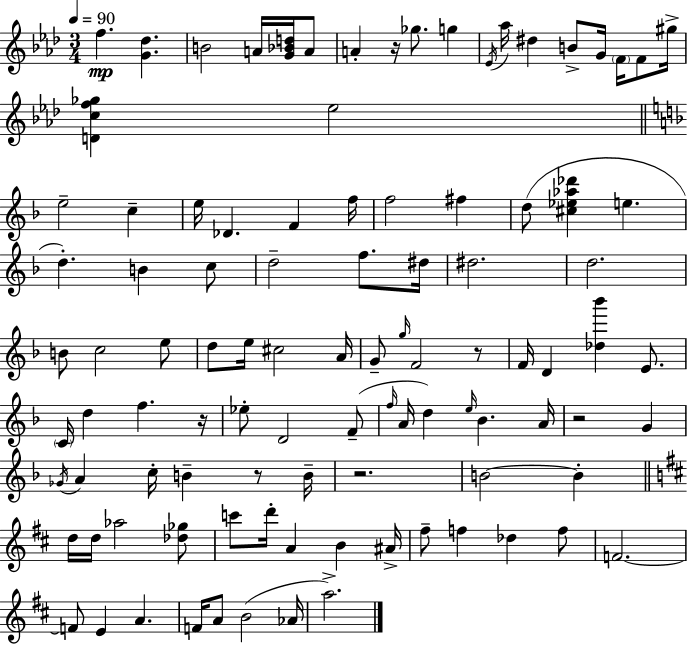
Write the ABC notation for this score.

X:1
T:
M:3/4
L:1/8
Q:1/4=90
K:Fm
!mp!f3 [Gd]3 | =B4 =A/2 [G_B=d]/2 =A | .=A2 z/2 _g3/2 =g2 | {/E/2} a/2 ^d2 !accent!=B G/2 F/2 F !accent!^g/2 |
[=Dcf_g]2 e4 ||
K:F
!tenuto!e4 !tenuto!c2 | e/2 _D3 F2 f/2 | f4 ^f2 | (d [^c_e_a_d']2 =e3 |
.d3) =B2 c | !tenuto!d4 f3/2 ^d/2 | ^d6 | d6 |
=B c4 e | d e/2 ^c4 A/2 | !tenuto!G {g/2} F4 z | F/2 D2 [_db']2 E3/2 |
C/2 d2 f3 z/2 | ._e D4 (!tenuto!F | {f/2} A/2 d2) {e/2} B3 A/2 | z4 G2 |
{/_G/2} A2 .c/2 !tenuto!=B2 z !tenuto!=B/2 | z6 | =B4- .=B2 ||
K:D
d/2 d/2 _a4 [_d_g] | =c' .d'/2 A2 B2 !accent!^A/2 | !tenuto!f =f2 _d2 =f | =F6- |
=F E2 A3 | =F/2 A (B4 _A/2 | !accent!a6) |]